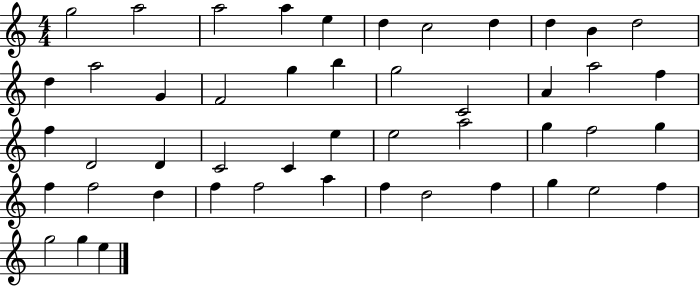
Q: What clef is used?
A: treble